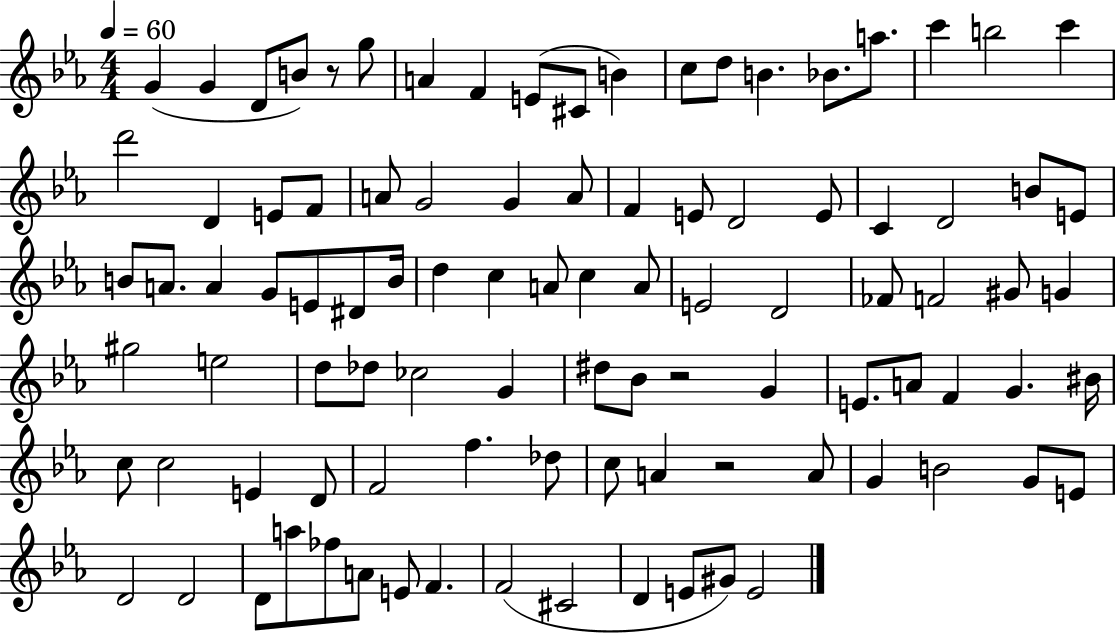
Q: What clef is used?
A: treble